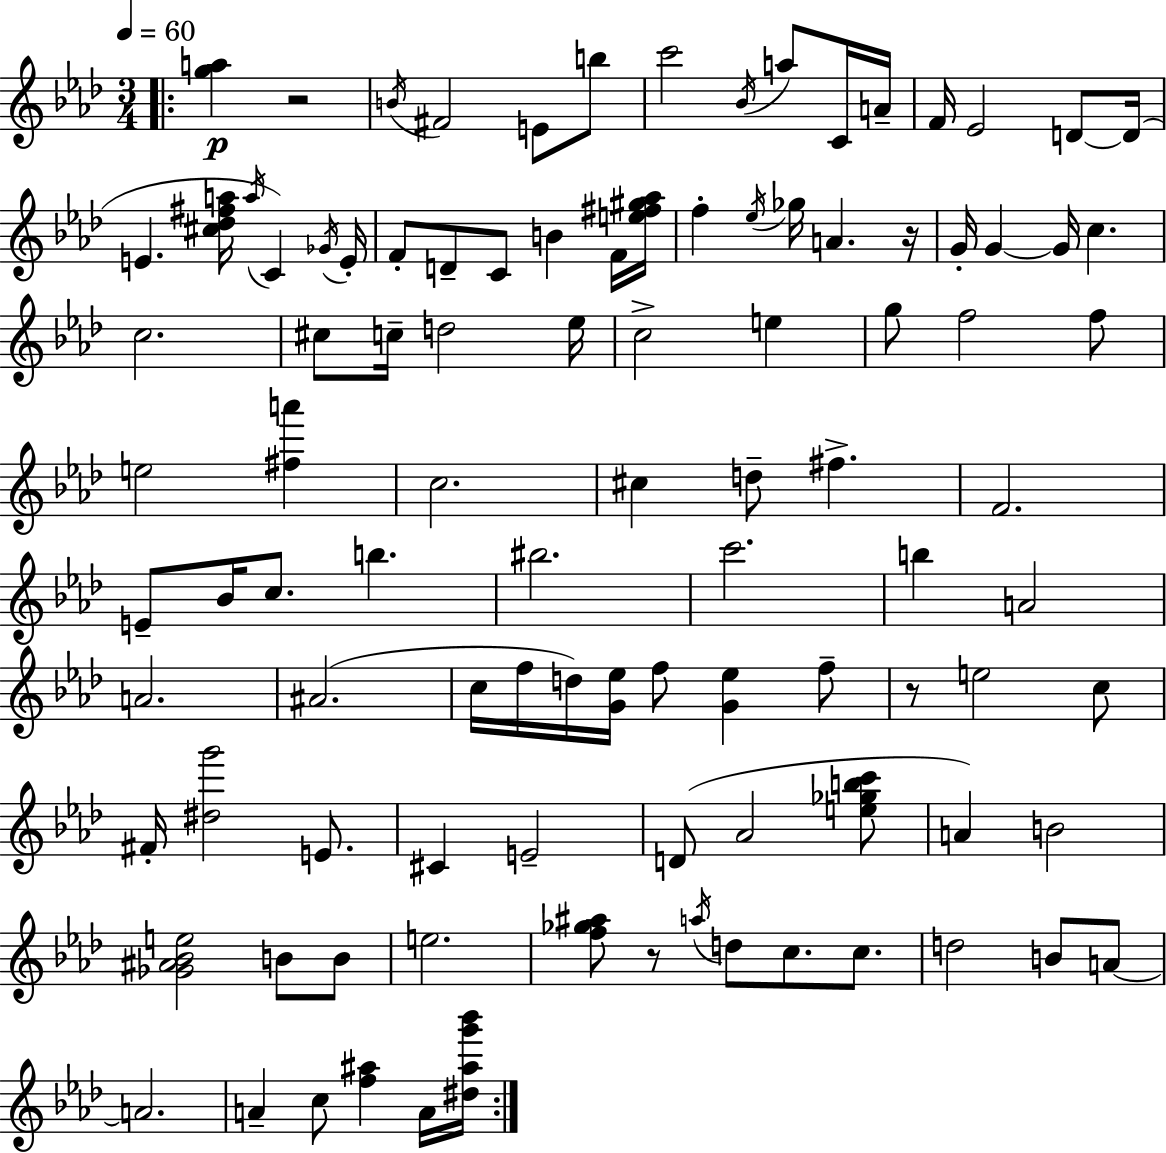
X:1
T:
M:3/4
L:1/8
Q:1/4=60
K:Fm
|: !p![g=a]2 z4 | {/=B/2} ^F4 =E =b | c'4 {/B/2} =a C/2 !tenuto!=A/2 | F/2 E4 =D- (=D/2 |
=E3 [^cd^f=a]/2 {/=a/2} =C2) {/_G/2} .=E/2 | .F !tenuto!=D C =B2 F/2 [=e^f^ga]/2 | .f2 {/e/2} _g/2 =A3 z/2 | .G/2 G2- G/2 c3 |
c6 | ^c !tenuto!=c/2 =d4 e/2 | !accent!c4 =e2 | g f4 f |
=e4 [^f=a']2 | c6 | ^c2 !tenuto!=d !accent!^f3 | F6 |
!tenuto!=E B/2 c3/2 =b3 | ^b6 | c'6 | =b2 =A4 |
=A6 | (^A6 | c/2 f/2 =d/2) [Ge]/2 f [Ge]2 !tenuto!f | z =e4 c |
.^F/2 [^dg']4 =E3/2 | ^C2 !tenuto!=E4 | (=D A4 [=e_g=bc'] | =A2) =B4 |
[_G^AB=e]4 =B =B | =e6 | [f_g^a] z {/=a/2} =d c3/2 c3/2 | =d4 =B =A- |
=A6 | !tenuto!=A2 c [f^a]2 =A/2 [^d^ag'b']/2 :|